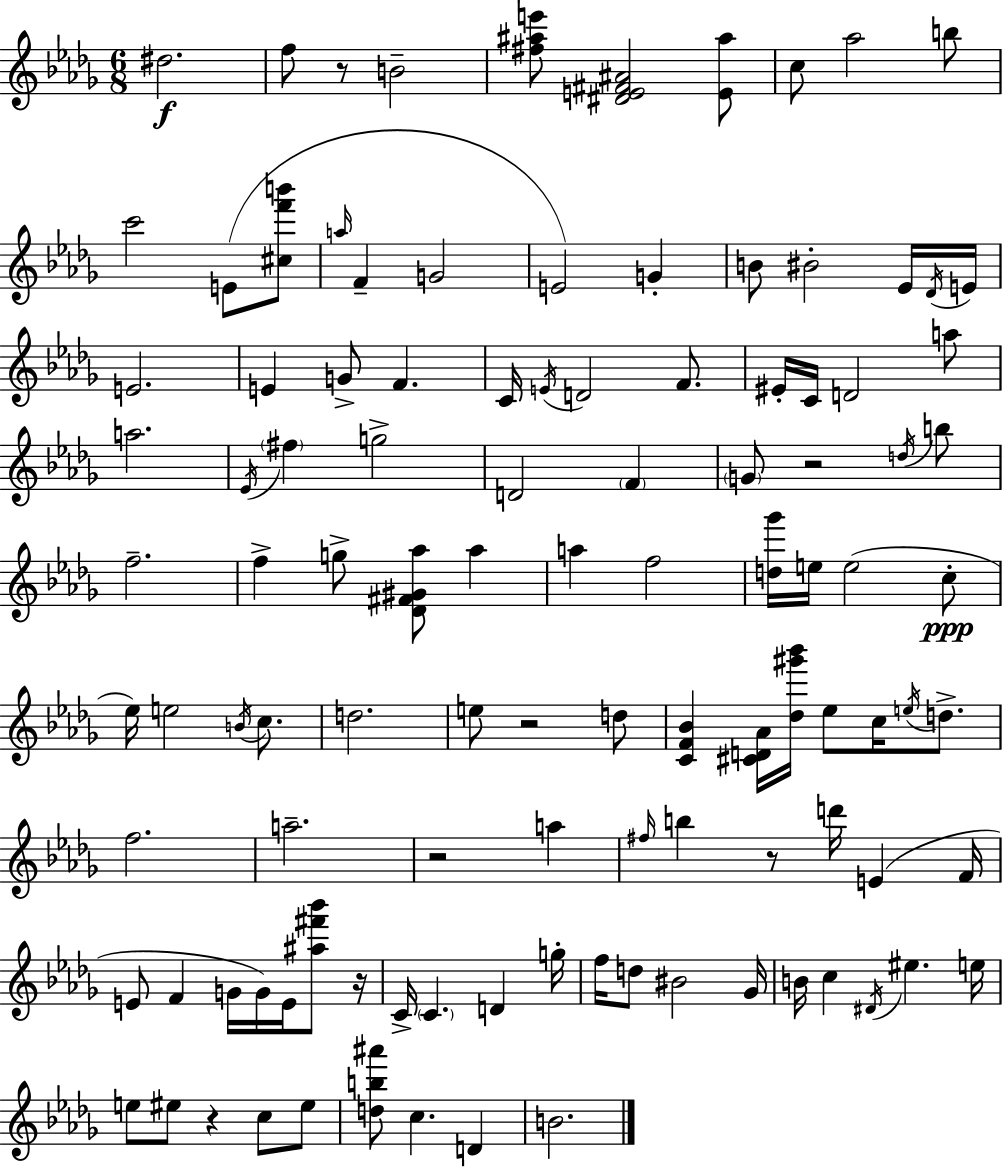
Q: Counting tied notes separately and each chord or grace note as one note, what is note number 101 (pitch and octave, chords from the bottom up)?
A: C5